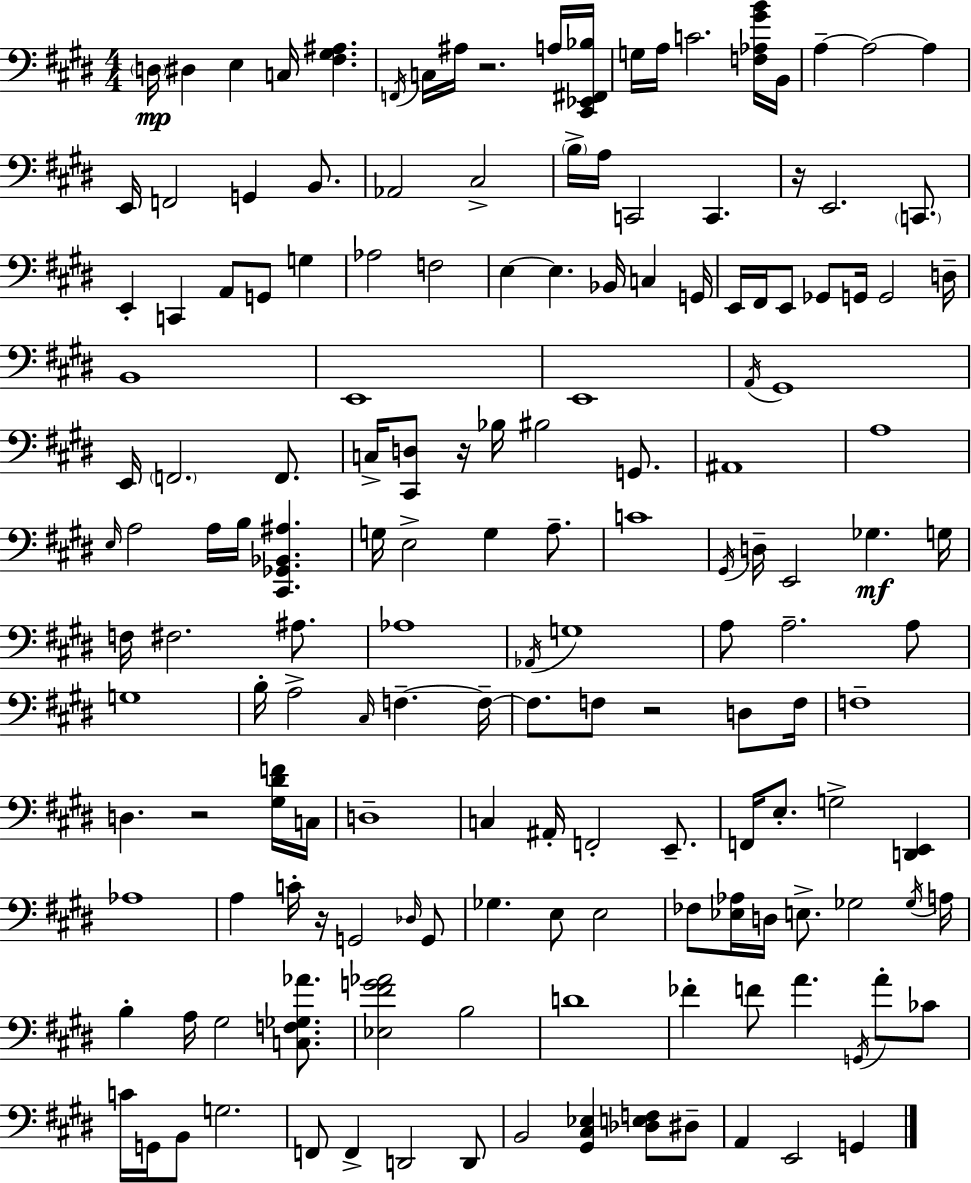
{
  \clef bass
  \numericTimeSignature
  \time 4/4
  \key e \major
  \parenthesize d16\mp dis4 e4 c16 <fis gis ais>4. | \acciaccatura { f,16 } c16 ais16 r2. a16 <cis, ees, fis, bes>16 | g16 a16 c'2. <f aes gis' b'>16 b,16 | a4--~ a2~ a4 | \break e,16 f,2 g,4 b,8. | aes,2 cis2-> | \parenthesize b16-> a16 c,2 c,4. | r16 e,2. \parenthesize c,8. | \break e,4-. c,4 a,8 g,8 g4 | aes2 f2 | e4~ e4. bes,16 c4 g,16 | e,16 fis,16 e,8 ges,8 g,16 g,2 d16-- | \break b,1 | e,1 | e,1 | \acciaccatura { a,16 } gis,1 | \break e,16 \parenthesize f,2. f,8. | c16-> <cis, d>8 r16 bes16 bis2 g,8. | ais,1 | a1 | \break \grace { e16 } a2 a16 b16 <cis, ges, bes, ais>4. | g16 e2-> g4 a8.-- | c'1 | \acciaccatura { gis,16 } d16-- e,2 ges4.\mf g16 | \break f16 fis2. ais8. | aes1 | \acciaccatura { aes,16 } g1 | a8 a2.-- a8 | \break g1 | b16-. a2-> \grace { cis16 } f4.--~ f16--~ | f8. f8 r2 d8 f16 | f1-- | \break d4. r2 <gis dis' f'>16 c16 | d1-- | c4 ais,16-. f,2-. e,8.-- | f,16 e8.-. g2-> <d, e,>4 | \break aes1 | a4 c'16-. r16 g,2 \grace { des16 } g,8 | ges4. e8 e2 | fes8 <ees aes>16 d16 e8.-> ges2 \acciaccatura { ges16 } a16 | \break b4-. a16 gis2 <c f ges aes'>8. | <ees fis' g' aes'>2 b2 | d'1 | fes'4-. f'8 a'4. \acciaccatura { g,16 } a'8-. ces'8 | \break c'16 g,16 b,8 g2. | f,8 f,4-> d,2 d,8 | b,2 <gis, cis ees>4 <des e f>8 dis8-- | a,4 e,2 g,4 | \break \bar "|."
}